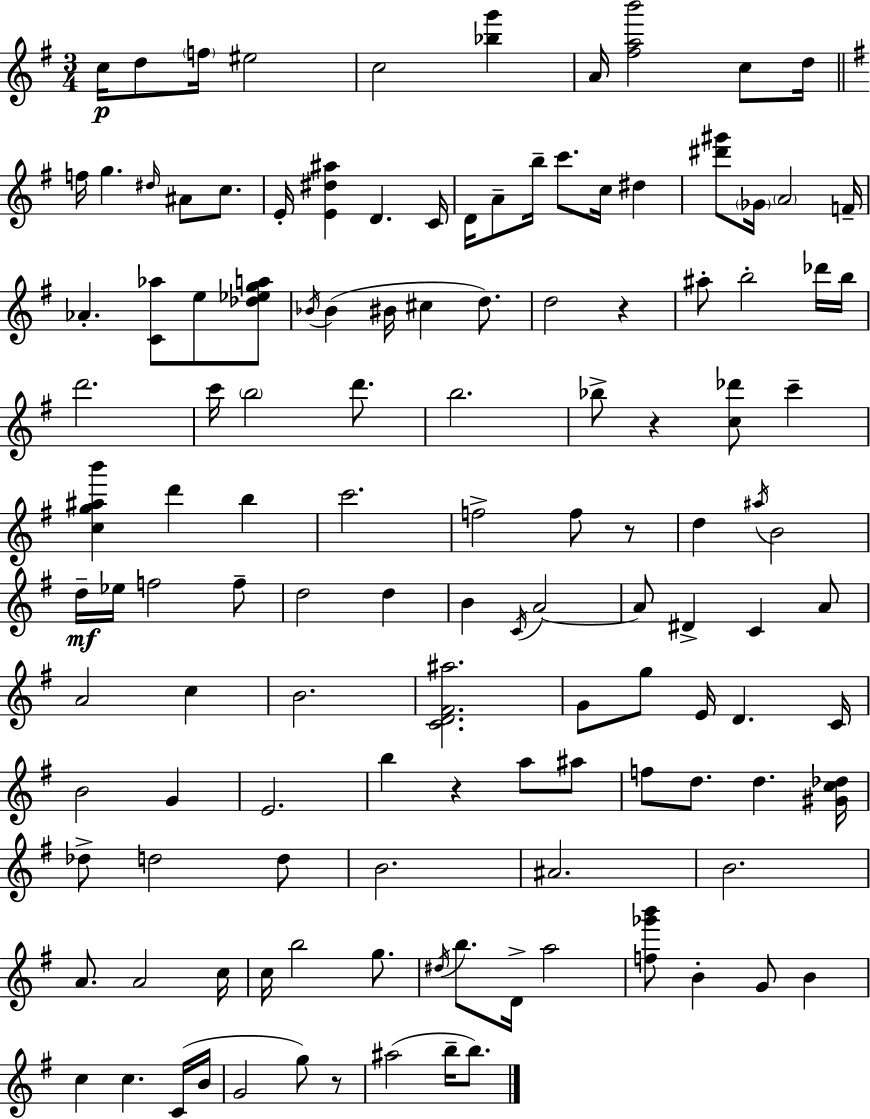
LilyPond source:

{
  \clef treble
  \numericTimeSignature
  \time 3/4
  \key e \minor
  c''16\p d''8 \parenthesize f''16 eis''2 | c''2 <bes'' g'''>4 | a'16 <fis'' a'' b'''>2 c''8 d''16 | \bar "||" \break \key e \minor f''16 g''4. \grace { dis''16 } ais'8 c''8. | e'16-. <e' dis'' ais''>4 d'4. c'16 | d'16 a'8-- b''16-- c'''8. c''16 dis''4 | <dis''' gis'''>8 \parenthesize ges'16 \parenthesize a'2 f'16-- | \break aes'4.-. <c' aes''>8 e''8 <des'' ees'' g'' a''>8 | \acciaccatura { bes'16 } bes'4( bis'16 cis''4 d''8.) | d''2 r4 | ais''8-. b''2-. des'''16 b''16 | \break d'''2. | c'''16 \parenthesize b''2 d'''8. | b''2. | bes''8-> r4 <c'' des'''>8 c'''4-- | \break <c'' g'' ais'' b'''>4 d'''4 b''4 | c'''2. | f''2-> f''8 r8 | d''4 \acciaccatura { ais''16 } b'2 | \break d''16--\mf ees''16 f''2 f''8-- | d''2 d''4 | b'4 \acciaccatura { c'16 } a'2~ | a'8 dis'4-> c'4 a'8 | \break a'2 c''4 | b'2. | <c' d' fis' ais''>2. | g'8 g''8 e'16 d'4. c'16 | \break b'2 g'4 | e'2. | b''4 r4 a''8 ais''8 | f''8 d''8. d''4. <gis' c'' des''>16 | \break des''8-> d''2 d''8 | b'2. | ais'2. | b'2. | \break a'8. a'2 c''16 | c''16 b''2 g''8. | \acciaccatura { dis''16 } b''8. d'16-> a''2 | <f'' ges''' b'''>8 b'4-. g'8 b'4 | \break c''4 c''4. c'16( b'16 | g'2 g''8) r8 | ais''2( b''16-- b''8.) | \bar "|."
}